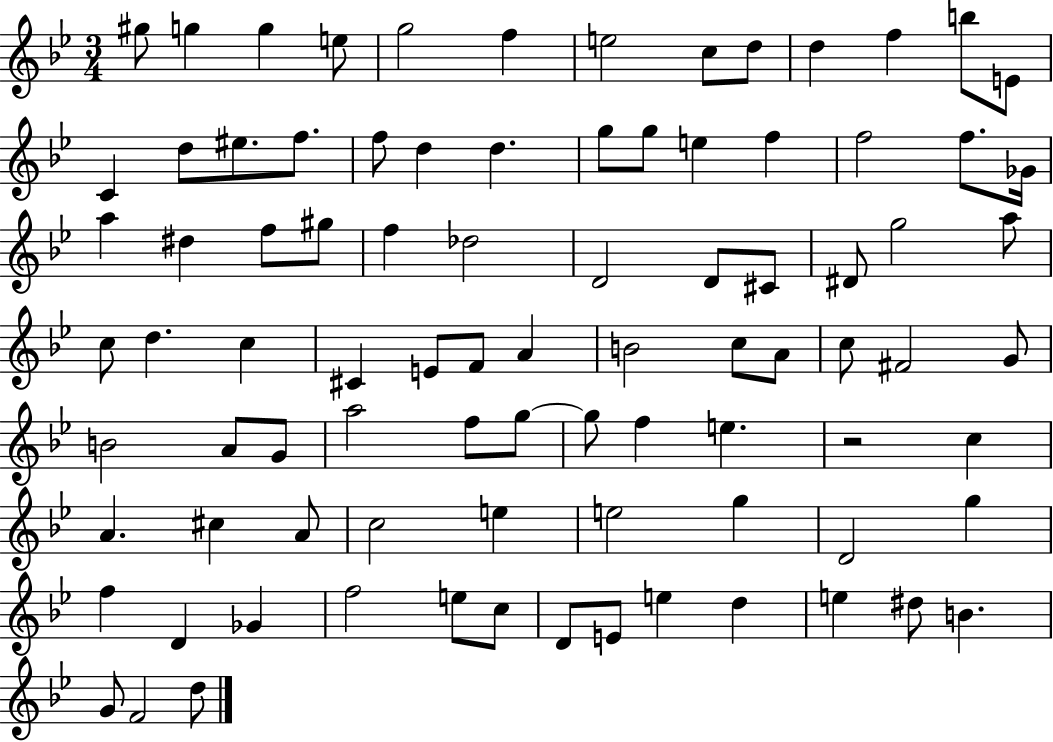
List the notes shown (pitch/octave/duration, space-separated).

G#5/e G5/q G5/q E5/e G5/h F5/q E5/h C5/e D5/e D5/q F5/q B5/e E4/e C4/q D5/e E#5/e. F5/e. F5/e D5/q D5/q. G5/e G5/e E5/q F5/q F5/h F5/e. Gb4/s A5/q D#5/q F5/e G#5/e F5/q Db5/h D4/h D4/e C#4/e D#4/e G5/h A5/e C5/e D5/q. C5/q C#4/q E4/e F4/e A4/q B4/h C5/e A4/e C5/e F#4/h G4/e B4/h A4/e G4/e A5/h F5/e G5/e G5/e F5/q E5/q. R/h C5/q A4/q. C#5/q A4/e C5/h E5/q E5/h G5/q D4/h G5/q F5/q D4/q Gb4/q F5/h E5/e C5/e D4/e E4/e E5/q D5/q E5/q D#5/e B4/q. G4/e F4/h D5/e